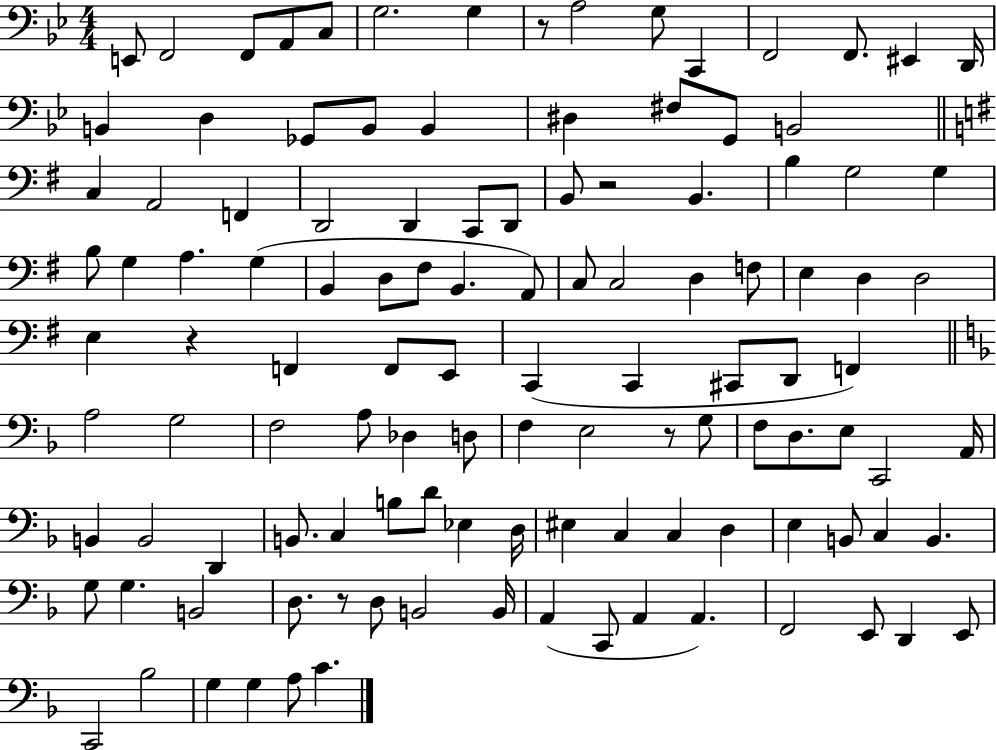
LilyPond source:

{
  \clef bass
  \numericTimeSignature
  \time 4/4
  \key bes \major
  e,8 f,2 f,8 a,8 c8 | g2. g4 | r8 a2 g8 c,4 | f,2 f,8. eis,4 d,16 | \break b,4 d4 ges,8 b,8 b,4 | dis4 fis8 g,8 b,2 | \bar "||" \break \key g \major c4 a,2 f,4 | d,2 d,4 c,8 d,8 | b,8 r2 b,4. | b4 g2 g4 | \break b8 g4 a4. g4( | b,4 d8 fis8 b,4. a,8) | c8 c2 d4 f8 | e4 d4 d2 | \break e4 r4 f,4 f,8 e,8 | c,4( c,4 cis,8 d,8 f,4) | \bar "||" \break \key f \major a2 g2 | f2 a8 des4 d8 | f4 e2 r8 g8 | f8 d8. e8 c,2 a,16 | \break b,4 b,2 d,4 | b,8. c4 b8 d'8 ees4 d16 | eis4 c4 c4 d4 | e4 b,8 c4 b,4. | \break g8 g4. b,2 | d8. r8 d8 b,2 b,16 | a,4( c,8 a,4 a,4.) | f,2 e,8 d,4 e,8 | \break c,2 bes2 | g4 g4 a8 c'4. | \bar "|."
}